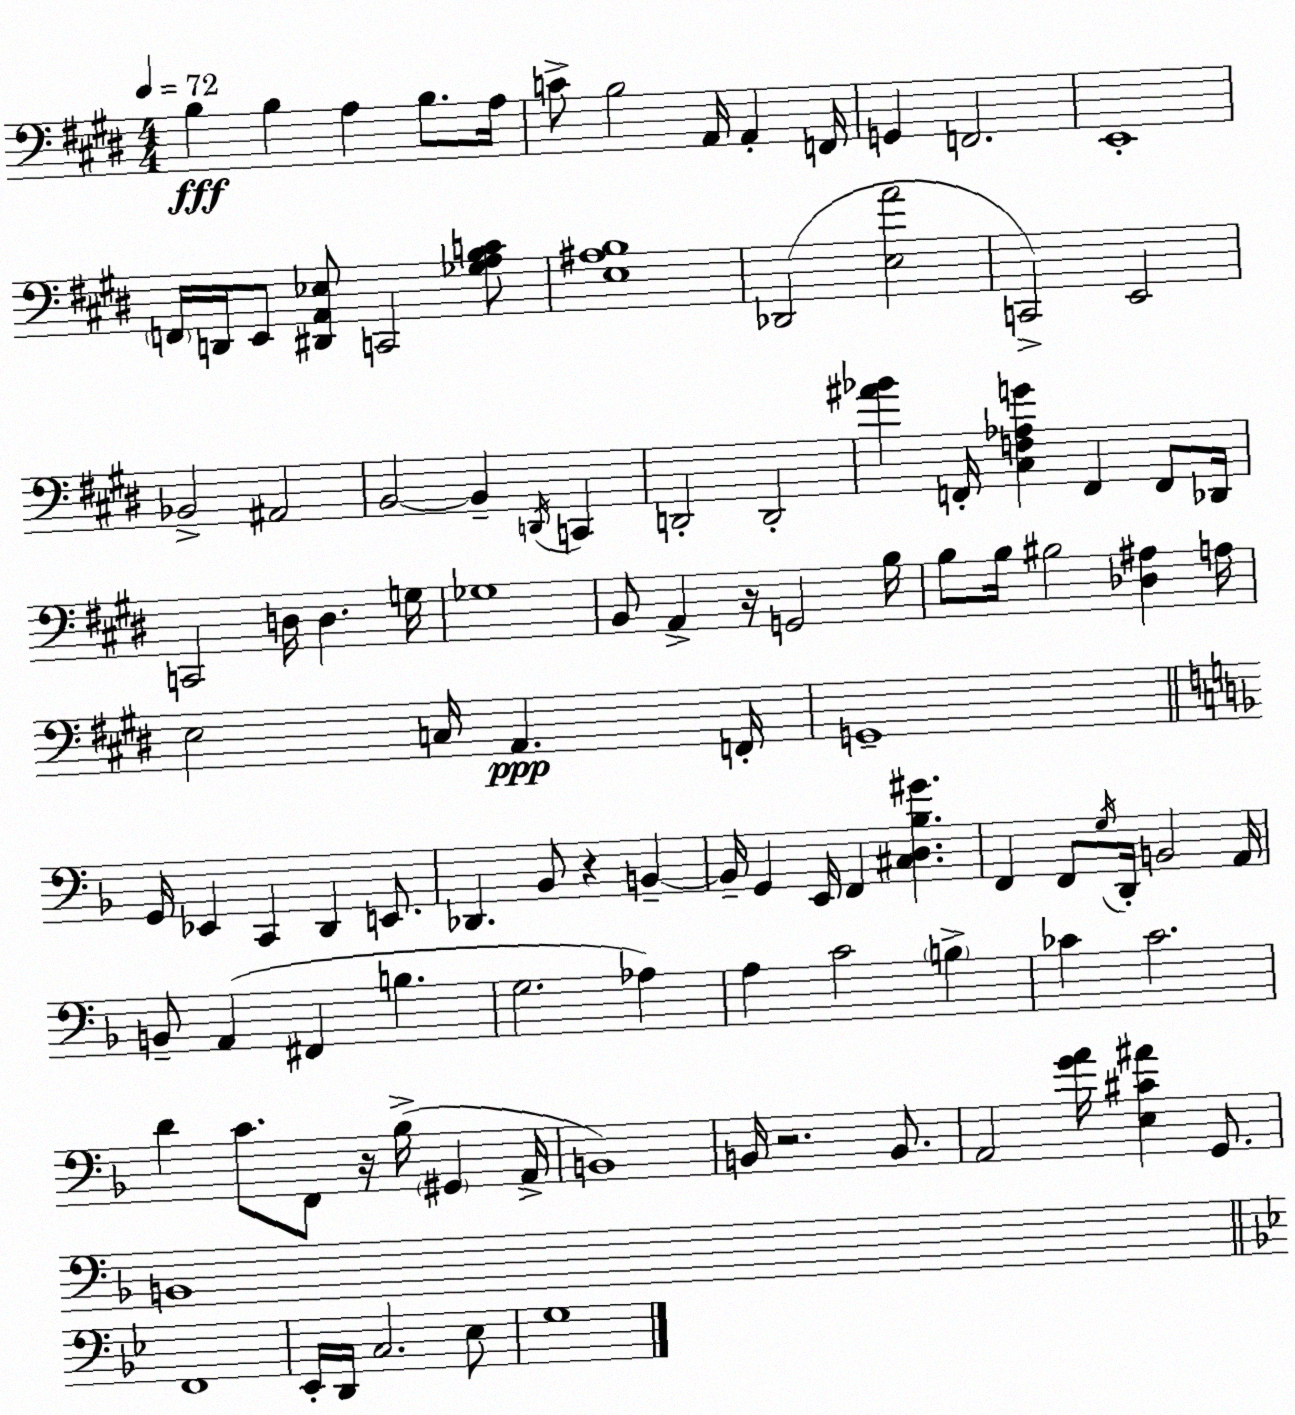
X:1
T:
M:4/4
L:1/8
Q:1/4=72
K:E clef=bass
!fff!B,2 B,2 A,2 B,3/2 A,/2 | !accent!=C B,4 A,,/2 .A,,2 =F,,/2 | =G,,2 =F,,6 | .E,,8 |
=F,,/2 =D,,/2 E,, [^D,,A,,_E,] =C,,4 [_G,A,B,=C] | [E,^A,B,]8 | (_D,,4 [E,A]4 | !accent!=C,,4) E,,4 |
!accent!_B,,4 ^A,,4 | B,,4- !tenuto!B,,2 {/=D,,/2} =C,,2 | .=D,,4 .=D,,4 | [^A_B]2 .=F,,/2 [C,=F,_A,=G]2 =F,,2 =F,, _D,,/2 |
=C,,4 =D,/2 =D,3 =G,/2 | _G,8 | B,, !accent!A,,2 z/2 =G,,4 B,/2 | B, B,/2 ^B,4 [_D,^A,]2 =A,/2 |
E,4 =C,/2 !ppp!A,,3 .=F,,/2 | !tenuto!=G,,8 ||
K:F clef=bass
G,,/2 _E,,2 C,,2 D,,2 =E,,3/2 | _D,,3 B,, z2 !tenuto!=B,,2- | !tenuto!=B,,/2 G,,2 E,,/2 F,,2 [^C,D,_B,^G]3 | F,,2 F,, {/G,/2} .D,,/2 =B,,4 A,,/2 |
!tenuto!=B,, (A,,2 ^F,,2 =B,3 | G,6 _A,2) | A,2 C4 !accent!=B,2 | _C2 _C6 |
D2 C3/2 F,, z/2 (!accent!B,/2 ^G,,2 !accent!A,,/2 | =B,,8) | =B,,/2 z6 =B,,3/2 | A,,4 [GA]/2 [E,^C^A]2 G,,3/2 |
=B,,8 ||
K:Gm clef=bass
F,,8 | .E,,/2 D,,/2 C,6 E, | G,8 |]